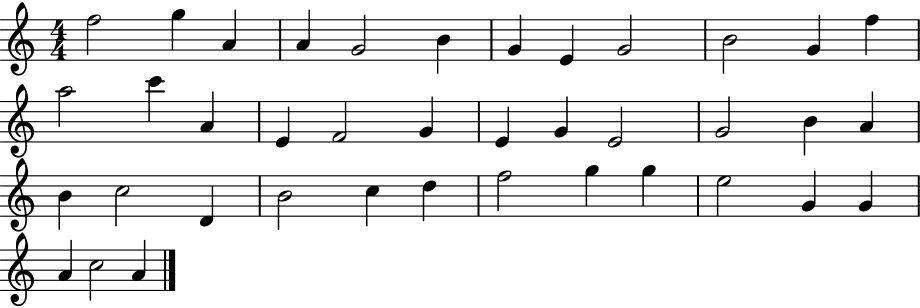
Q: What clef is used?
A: treble